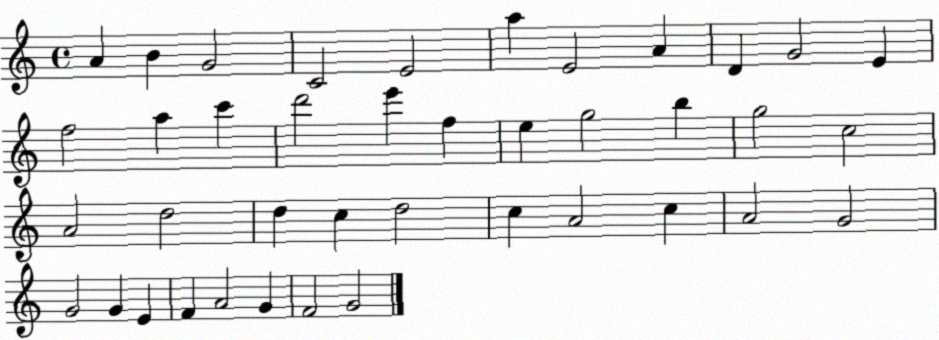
X:1
T:
M:C
L:1/8
K:C
A2 B2 G4 | C4 E4 | a2 E4 A2 | D2 G4 E2 |
f4 a2 c'2 | d'4 e'2 f2 | e2 g4 b2 | g4 c4 |
A4 d4 | d2 c2 d4 | c2 A4 c2 | A4 G4 |
G4 G2 E2 | F2 A4 G2 | F4 G4 |]